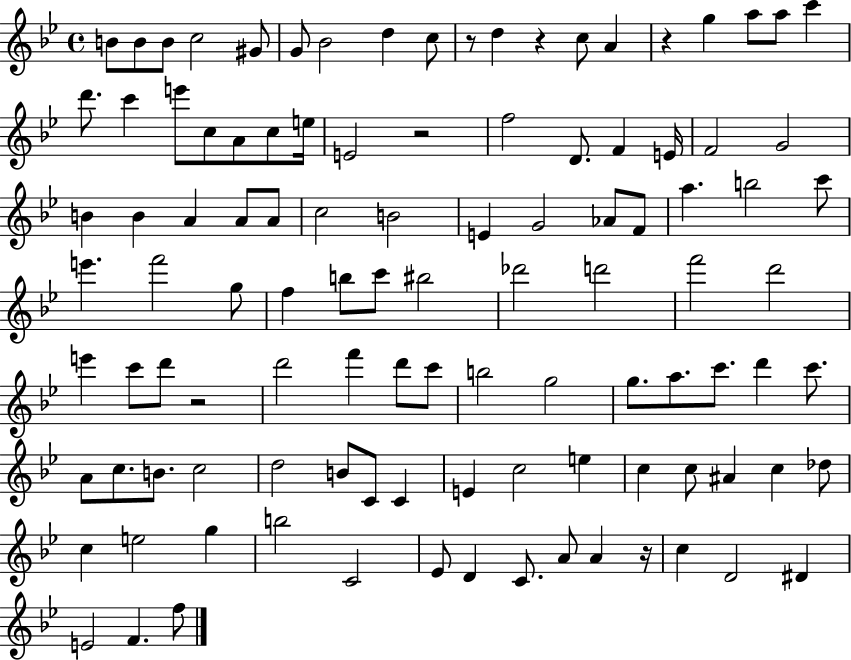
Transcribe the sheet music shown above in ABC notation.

X:1
T:
M:C
L:1/8
K:Bb
=B =B =B c4 ^G | G B4 d2 c | z d2 z2 c A2 | z2 g2 a a c'2 |
d'3/2 c'2 =e' c A c =e/2 | =E4 z4 | f4 D3/2 F2 =E/2 | F4 G4 |
=B2 =B2 A2 A A | c4 =B4 | =E2 G4 _A F | a3 =b4 c' |
=e'3 f'4 g | f2 =b c' ^b4 | _d'4 =d'4 | f'4 d'4 |
=e'2 c' d' z4 | d'4 f'2 d' c' | =b4 g4 | g3/2 a3/2 c'3/2 d'2 c'3/2 |
A c3/2 =B3/2 c4 | d4 =B C C2 | =E2 c4 =e2 | c2 c ^A2 c2 _d |
c2 =e4 g2 | =b4 C4 | E D2 C3/2 A A2 z/2 | c2 D4 ^D2 |
=E4 F3 f |]